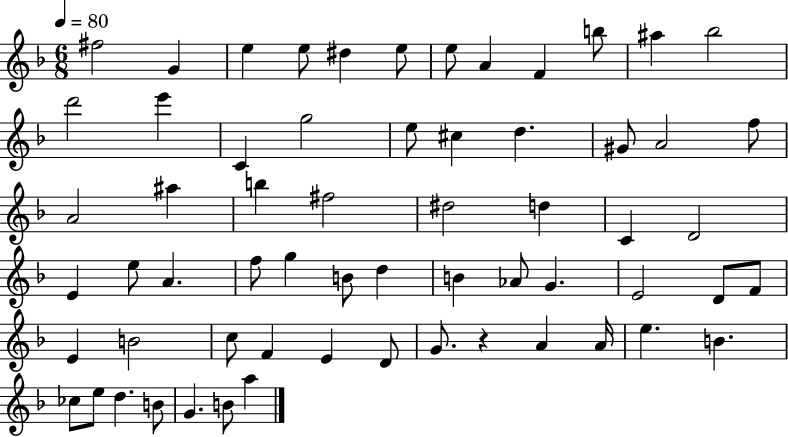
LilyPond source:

{
  \clef treble
  \numericTimeSignature
  \time 6/8
  \key f \major
  \tempo 4 = 80
  fis''2 g'4 | e''4 e''8 dis''4 e''8 | e''8 a'4 f'4 b''8 | ais''4 bes''2 | \break d'''2 e'''4 | c'4 g''2 | e''8 cis''4 d''4. | gis'8 a'2 f''8 | \break a'2 ais''4 | b''4 fis''2 | dis''2 d''4 | c'4 d'2 | \break e'4 e''8 a'4. | f''8 g''4 b'8 d''4 | b'4 aes'8 g'4. | e'2 d'8 f'8 | \break e'4 b'2 | c''8 f'4 e'4 d'8 | g'8. r4 a'4 a'16 | e''4. b'4. | \break ces''8 e''8 d''4. b'8 | g'4. b'8 a''4 | \bar "|."
}